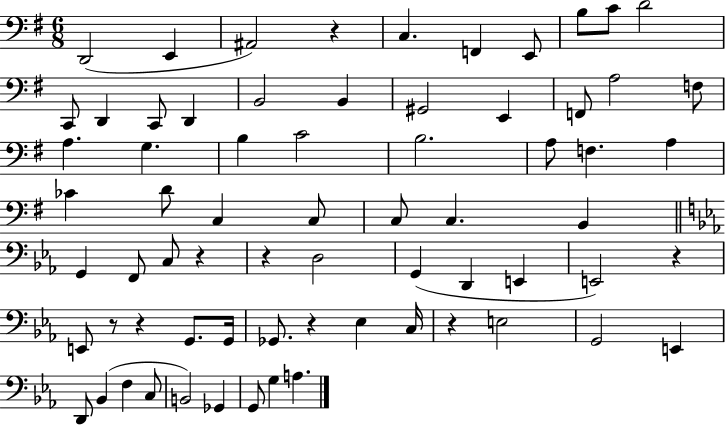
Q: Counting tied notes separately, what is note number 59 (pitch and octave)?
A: G2